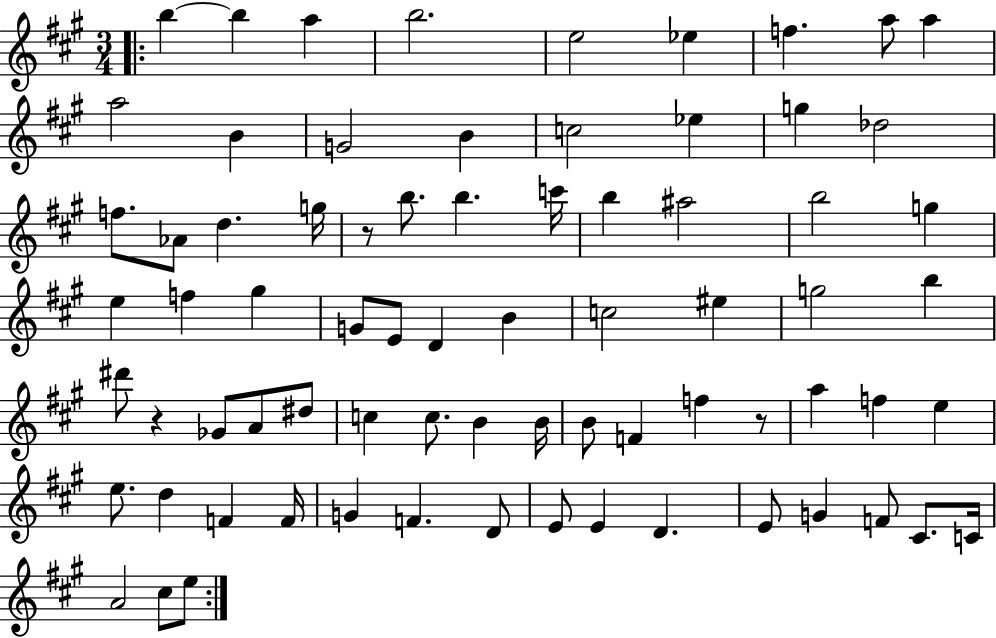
B5/q B5/q A5/q B5/h. E5/h Eb5/q F5/q. A5/e A5/q A5/h B4/q G4/h B4/q C5/h Eb5/q G5/q Db5/h F5/e. Ab4/e D5/q. G5/s R/e B5/e. B5/q. C6/s B5/q A#5/h B5/h G5/q E5/q F5/q G#5/q G4/e E4/e D4/q B4/q C5/h E#5/q G5/h B5/q D#6/e R/q Gb4/e A4/e D#5/e C5/q C5/e. B4/q B4/s B4/e F4/q F5/q R/e A5/q F5/q E5/q E5/e. D5/q F4/q F4/s G4/q F4/q. D4/e E4/e E4/q D4/q. E4/e G4/q F4/e C#4/e. C4/s A4/h C#5/e E5/e